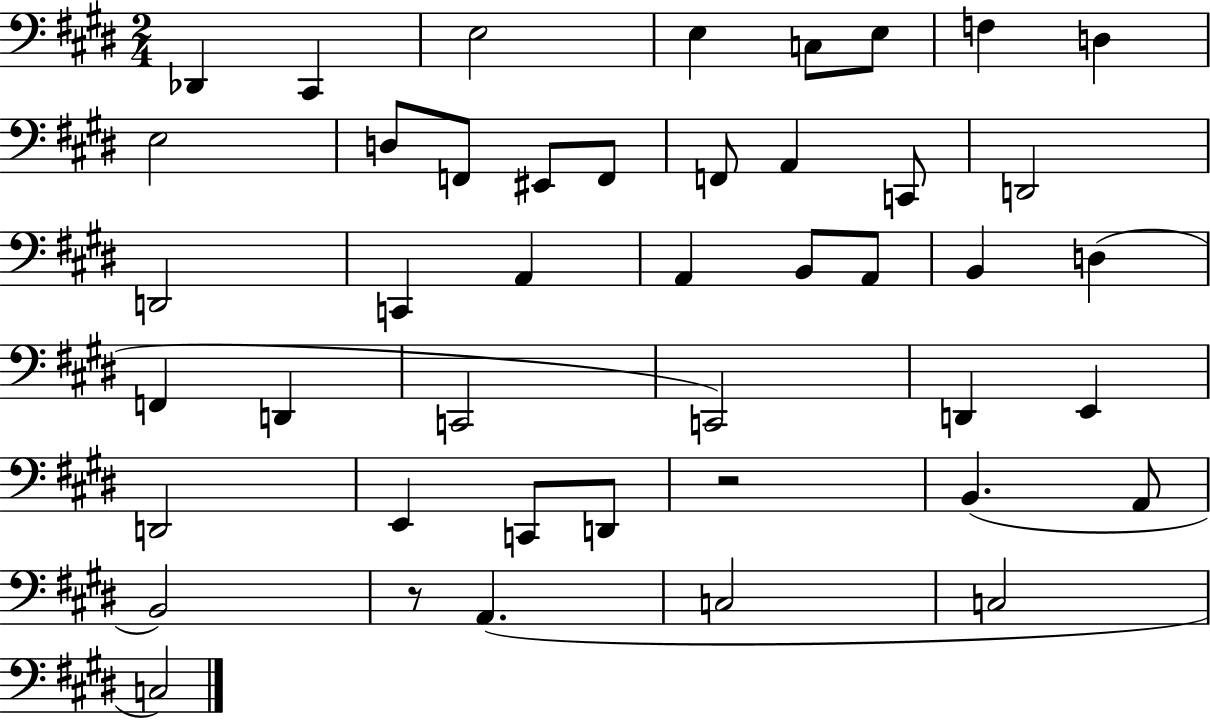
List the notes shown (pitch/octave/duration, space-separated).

Db2/q C#2/q E3/h E3/q C3/e E3/e F3/q D3/q E3/h D3/e F2/e E#2/e F2/e F2/e A2/q C2/e D2/h D2/h C2/q A2/q A2/q B2/e A2/e B2/q D3/q F2/q D2/q C2/h C2/h D2/q E2/q D2/h E2/q C2/e D2/e R/h B2/q. A2/e B2/h R/e A2/q. C3/h C3/h C3/h